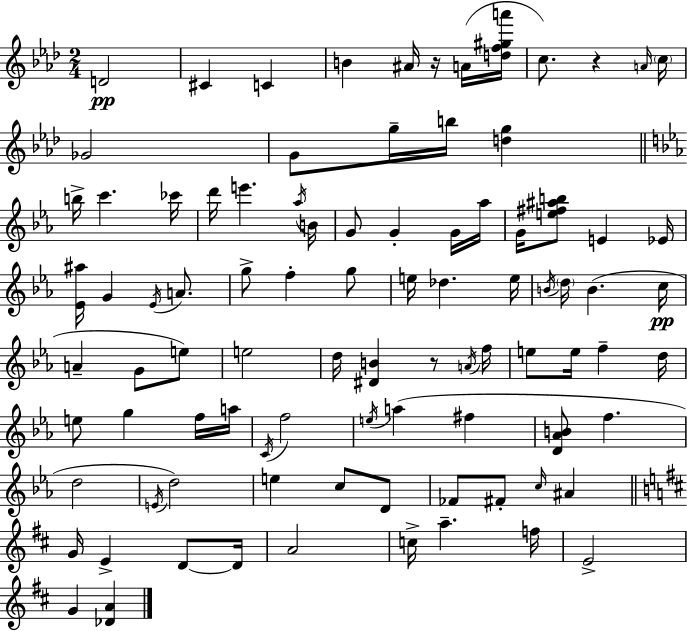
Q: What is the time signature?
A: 2/4